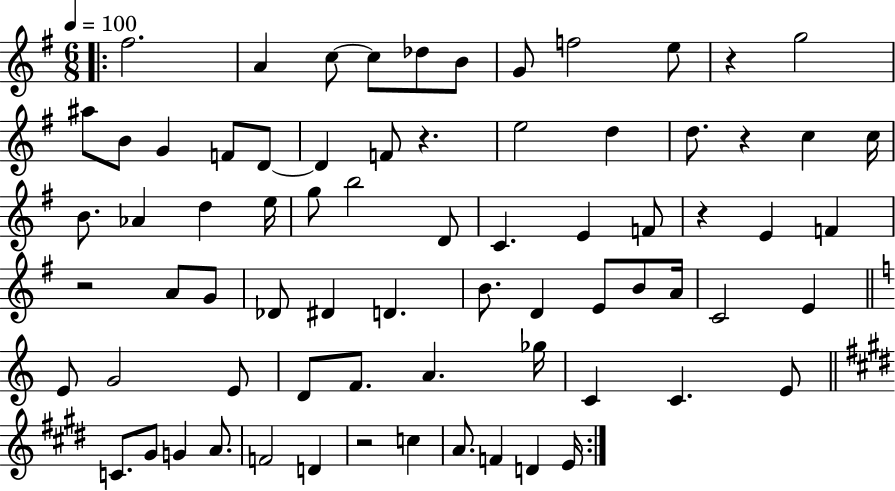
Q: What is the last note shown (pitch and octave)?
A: E4